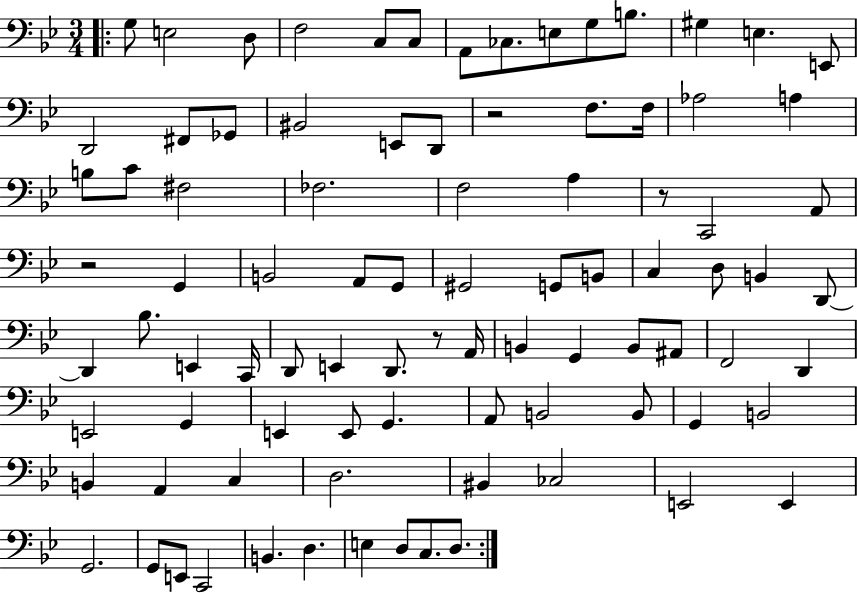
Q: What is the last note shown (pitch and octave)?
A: D3